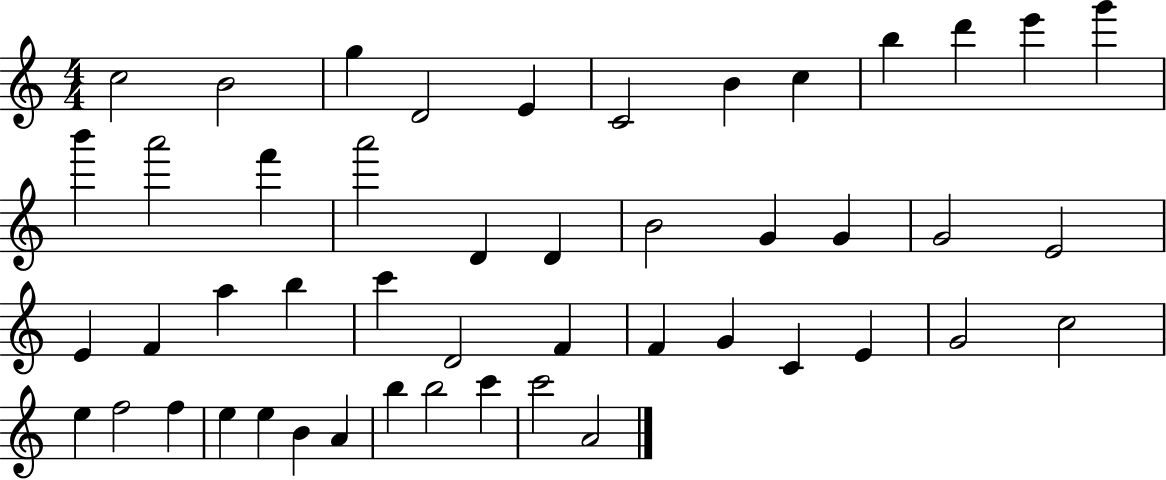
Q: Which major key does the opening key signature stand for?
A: C major